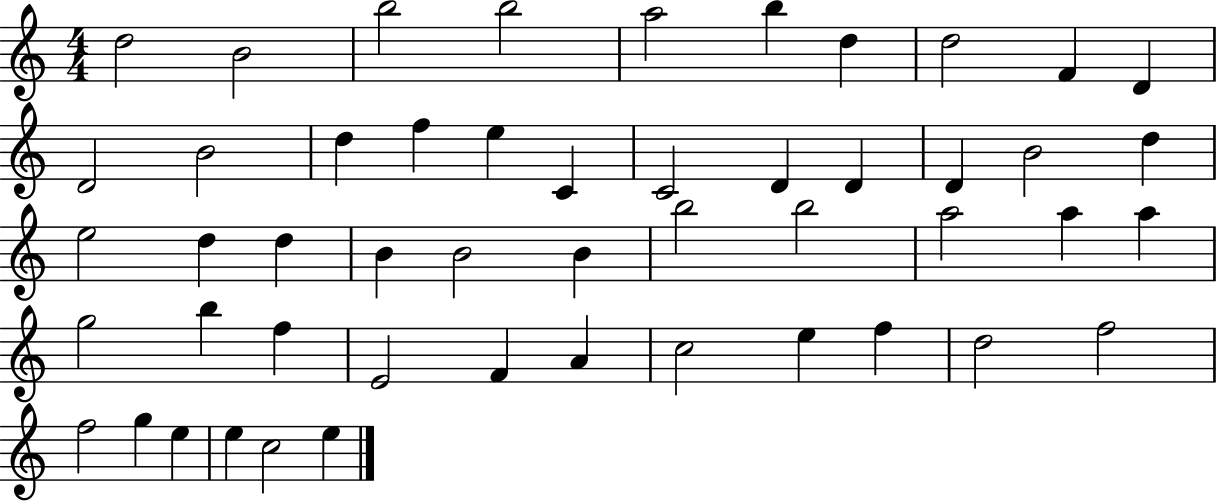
{
  \clef treble
  \numericTimeSignature
  \time 4/4
  \key c \major
  d''2 b'2 | b''2 b''2 | a''2 b''4 d''4 | d''2 f'4 d'4 | \break d'2 b'2 | d''4 f''4 e''4 c'4 | c'2 d'4 d'4 | d'4 b'2 d''4 | \break e''2 d''4 d''4 | b'4 b'2 b'4 | b''2 b''2 | a''2 a''4 a''4 | \break g''2 b''4 f''4 | e'2 f'4 a'4 | c''2 e''4 f''4 | d''2 f''2 | \break f''2 g''4 e''4 | e''4 c''2 e''4 | \bar "|."
}